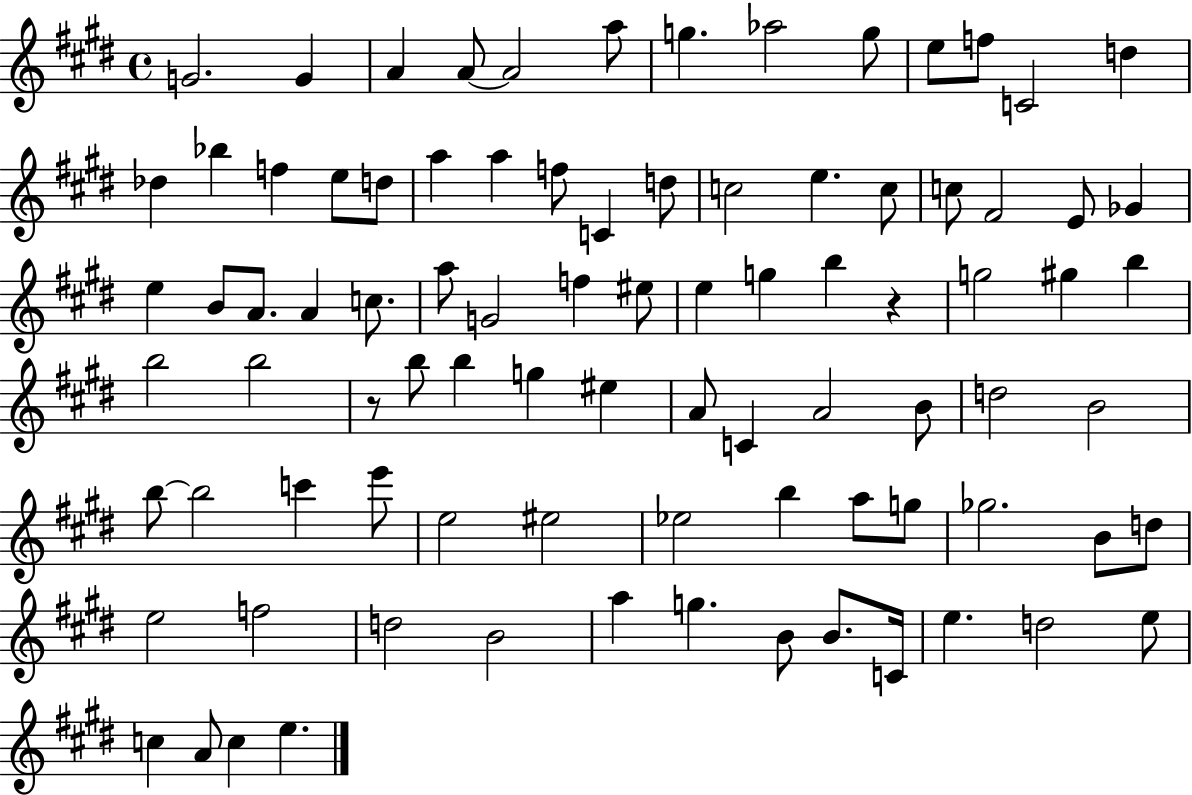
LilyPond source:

{
  \clef treble
  \time 4/4
  \defaultTimeSignature
  \key e \major
  g'2. g'4 | a'4 a'8~ a'2 a''8 | g''4. aes''2 g''8 | e''8 f''8 c'2 d''4 | \break des''4 bes''4 f''4 e''8 d''8 | a''4 a''4 f''8 c'4 d''8 | c''2 e''4. c''8 | c''8 fis'2 e'8 ges'4 | \break e''4 b'8 a'8. a'4 c''8. | a''8 g'2 f''4 eis''8 | e''4 g''4 b''4 r4 | g''2 gis''4 b''4 | \break b''2 b''2 | r8 b''8 b''4 g''4 eis''4 | a'8 c'4 a'2 b'8 | d''2 b'2 | \break b''8~ b''2 c'''4 e'''8 | e''2 eis''2 | ees''2 b''4 a''8 g''8 | ges''2. b'8 d''8 | \break e''2 f''2 | d''2 b'2 | a''4 g''4. b'8 b'8. c'16 | e''4. d''2 e''8 | \break c''4 a'8 c''4 e''4. | \bar "|."
}